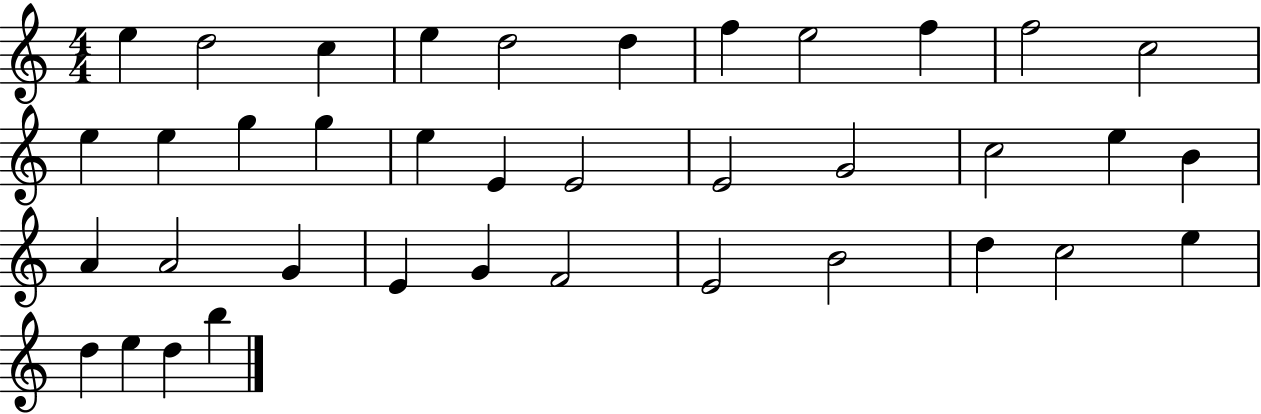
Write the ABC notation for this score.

X:1
T:
M:4/4
L:1/8
K:C
e2 d4 c2 | e2 d4 d2 | f2 e4 f2 | f4 c4 |
e2 e2 g2 g2 | e2 E2 E4 | E4 G4 | c4 e2 B2 |
A2 A4 G2 | E2 G2 F4 | E4 B4 | d2 c4 e2 |
d2 e2 d2 b2 |]